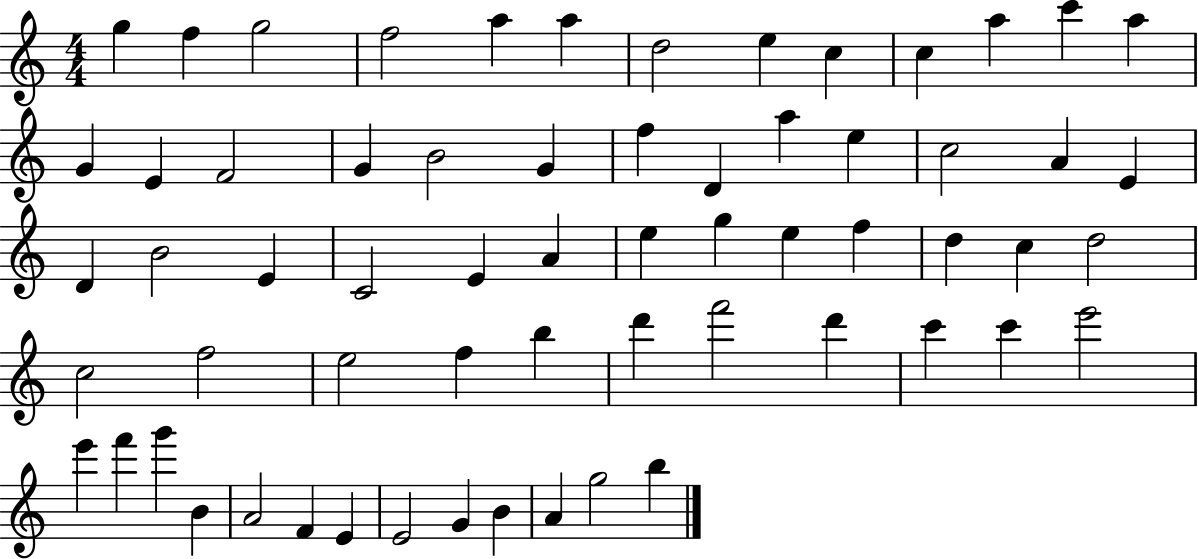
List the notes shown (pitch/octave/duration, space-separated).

G5/q F5/q G5/h F5/h A5/q A5/q D5/h E5/q C5/q C5/q A5/q C6/q A5/q G4/q E4/q F4/h G4/q B4/h G4/q F5/q D4/q A5/q E5/q C5/h A4/q E4/q D4/q B4/h E4/q C4/h E4/q A4/q E5/q G5/q E5/q F5/q D5/q C5/q D5/h C5/h F5/h E5/h F5/q B5/q D6/q F6/h D6/q C6/q C6/q E6/h E6/q F6/q G6/q B4/q A4/h F4/q E4/q E4/h G4/q B4/q A4/q G5/h B5/q